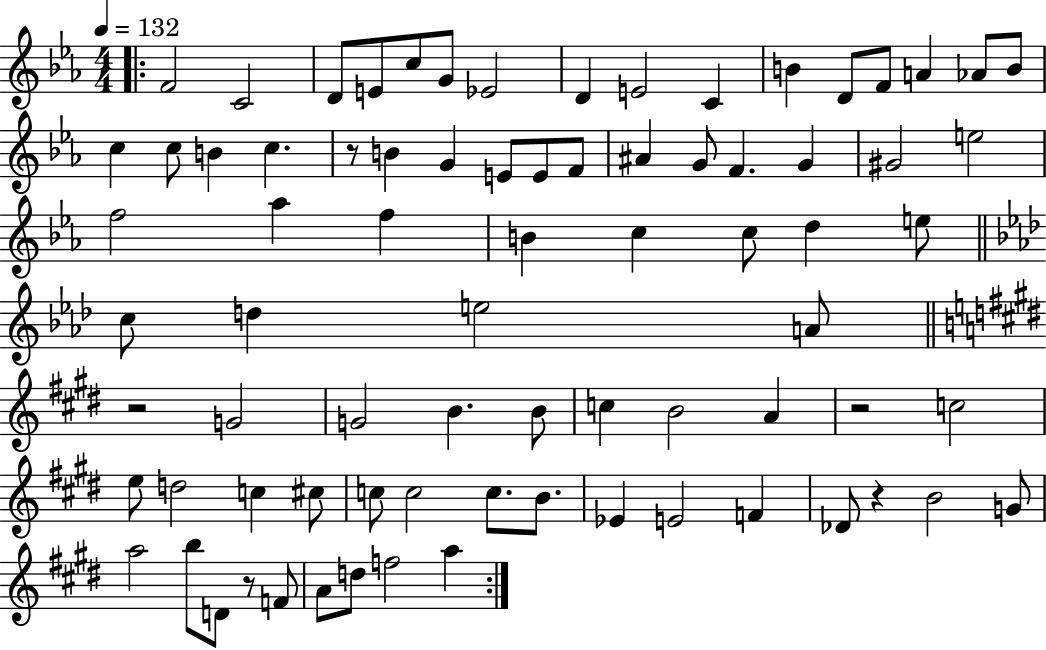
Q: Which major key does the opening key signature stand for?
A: Eb major